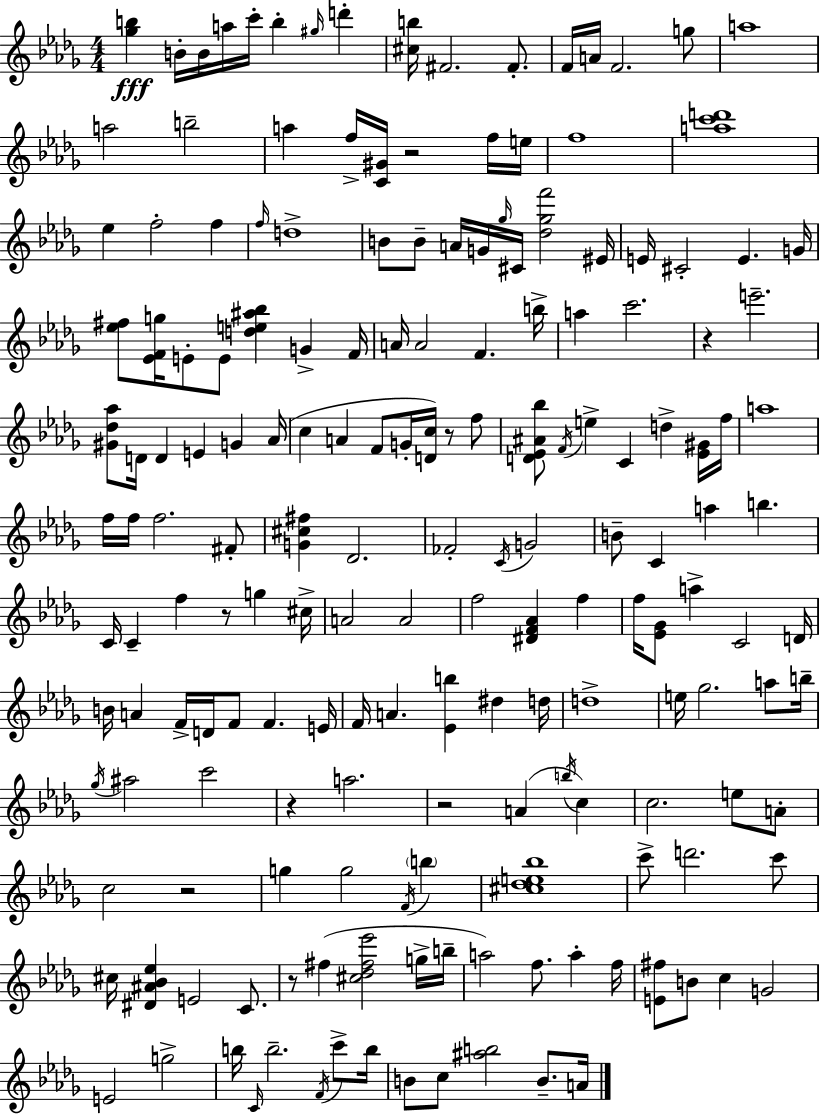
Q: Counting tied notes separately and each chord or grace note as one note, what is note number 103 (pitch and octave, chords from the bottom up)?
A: C4